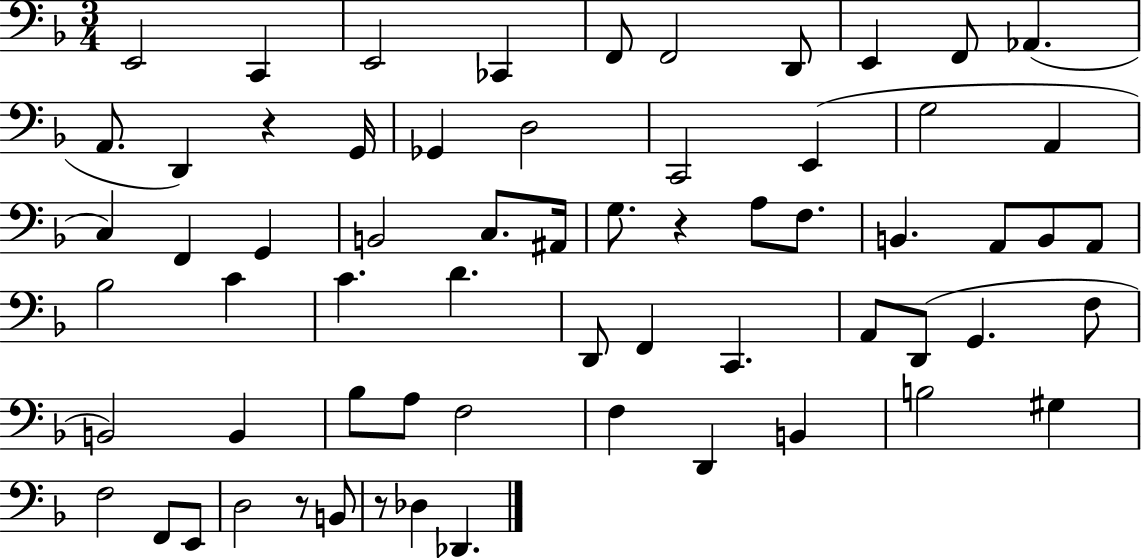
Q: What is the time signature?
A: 3/4